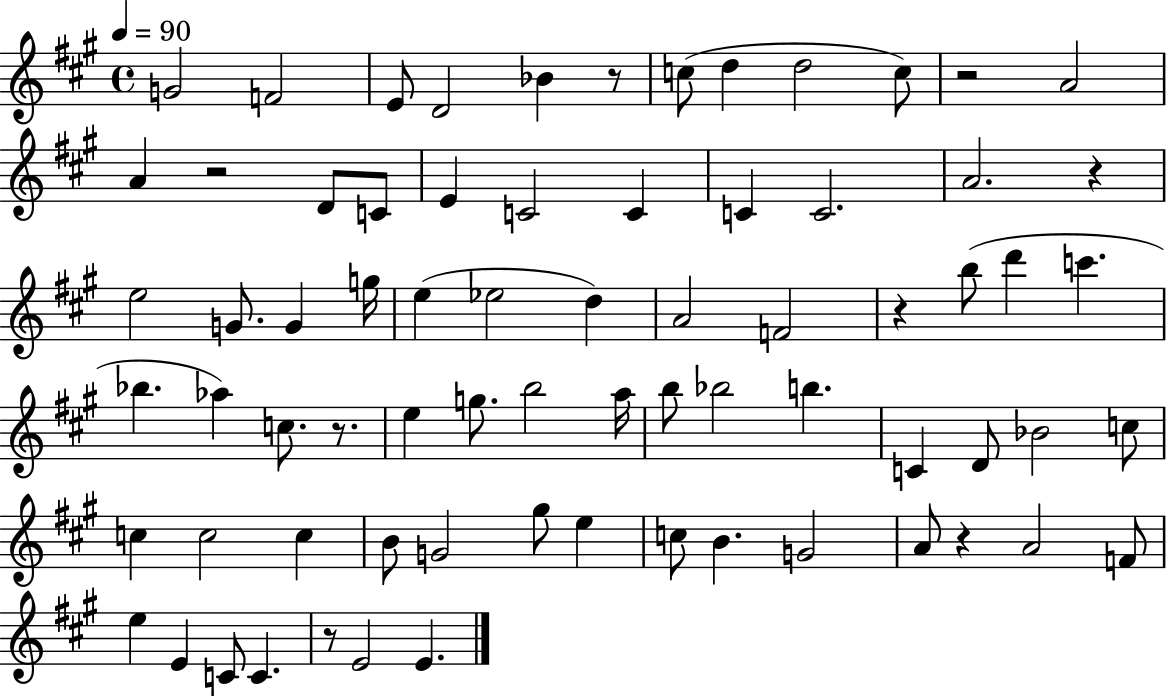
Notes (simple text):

G4/h F4/h E4/e D4/h Bb4/q R/e C5/e D5/q D5/h C5/e R/h A4/h A4/q R/h D4/e C4/e E4/q C4/h C4/q C4/q C4/h. A4/h. R/q E5/h G4/e. G4/q G5/s E5/q Eb5/h D5/q A4/h F4/h R/q B5/e D6/q C6/q. Bb5/q. Ab5/q C5/e. R/e. E5/q G5/e. B5/h A5/s B5/e Bb5/h B5/q. C4/q D4/e Bb4/h C5/e C5/q C5/h C5/q B4/e G4/h G#5/e E5/q C5/e B4/q. G4/h A4/e R/q A4/h F4/e E5/q E4/q C4/e C4/q. R/e E4/h E4/q.